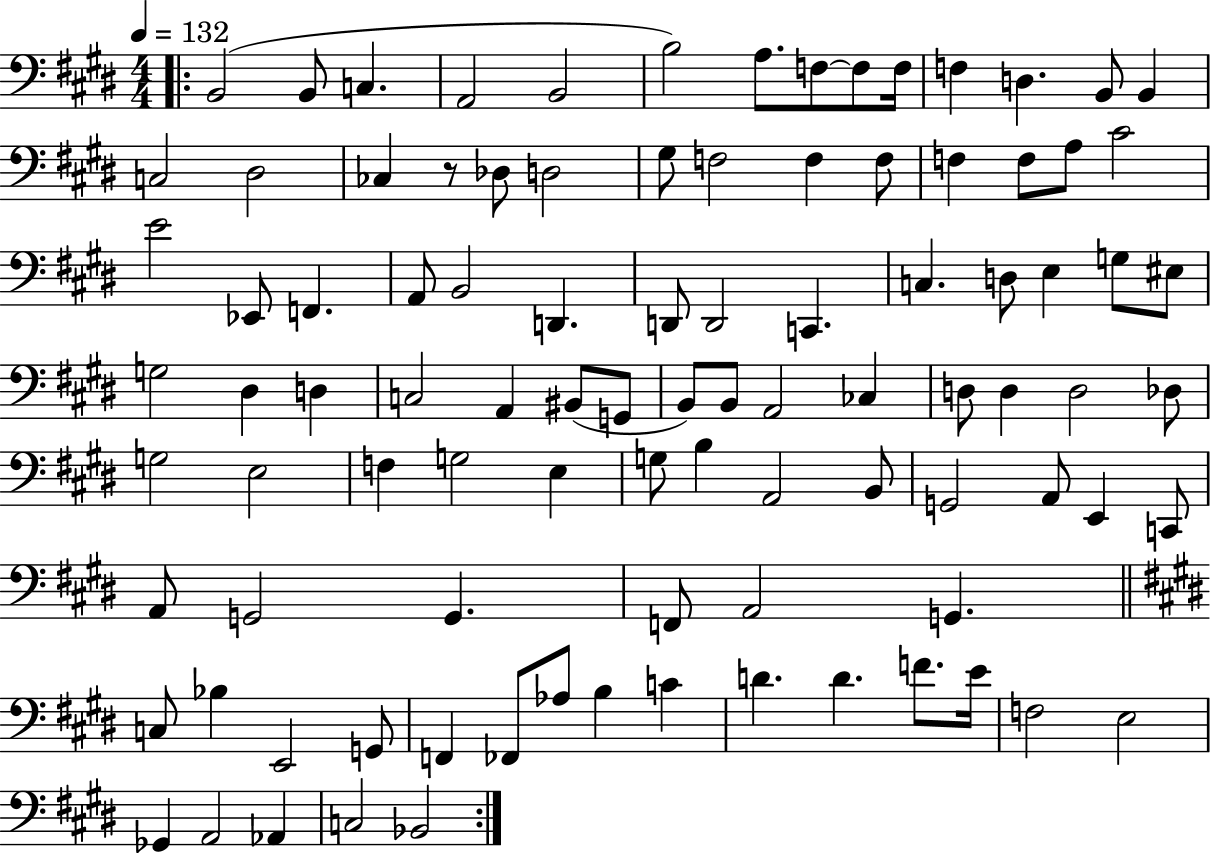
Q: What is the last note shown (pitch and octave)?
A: Bb2